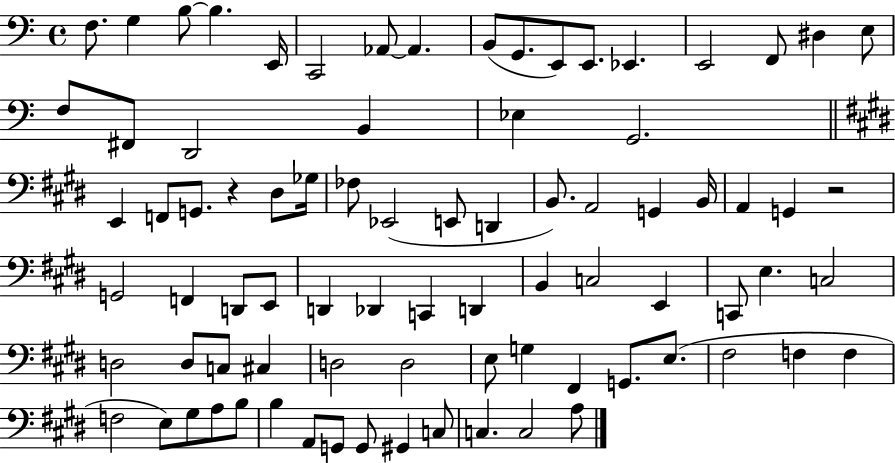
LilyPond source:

{
  \clef bass
  \time 4/4
  \defaultTimeSignature
  \key c \major
  f8. g4 b8~ b4. e,16 | c,2 aes,8~ aes,4. | b,8( g,8. e,8) e,8. ees,4. | e,2 f,8 dis4 e8 | \break f8 fis,8 d,2 b,4 | ees4 g,2. | \bar "||" \break \key e \major e,4 f,8 g,8. r4 dis8 ges16 | fes8 ees,2( e,8 d,4 | b,8.) a,2 g,4 b,16 | a,4 g,4 r2 | \break g,2 f,4 d,8 e,8 | d,4 des,4 c,4 d,4 | b,4 c2 e,4 | c,8 e4. c2 | \break d2 d8 c8 cis4 | d2 d2 | e8 g4 fis,4 g,8. e8.( | fis2 f4 f4 | \break f2 e8) gis8 a8 b8 | b4 a,8 g,8 g,8 gis,4 c8 | c4. c2 a8 | \bar "|."
}